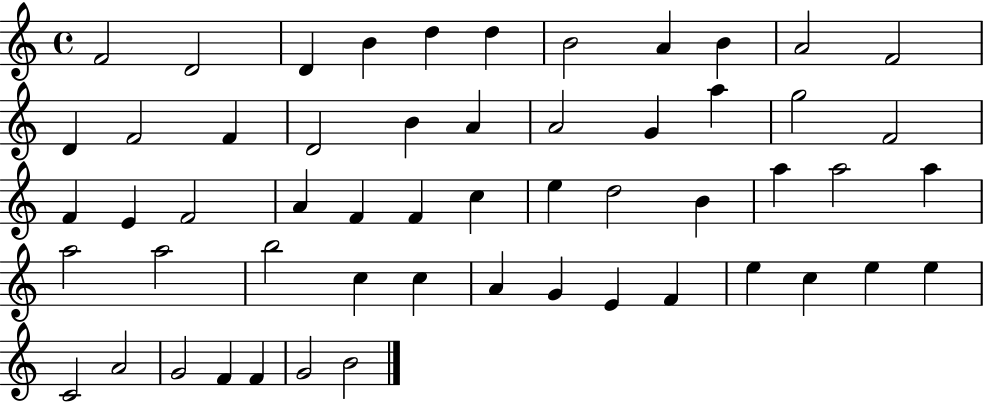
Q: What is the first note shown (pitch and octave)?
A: F4